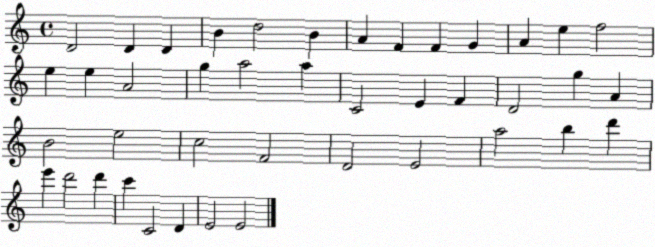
X:1
T:
M:C
L:1/8
K:C
D4 D2 D2 | B2 d4 B2 | A2 F2 F2 G2 | A2 e2 f4 |
e2 e2 A4 | g2 a4 a2 | C4 E2 F2 | D4 g2 A2 |
B4 e4 | c4 F4 | D4 E4 | a4 b2 d'2 |
e'2 d'4 d'2 | c'2 C4 D2 | E4 E4 |]